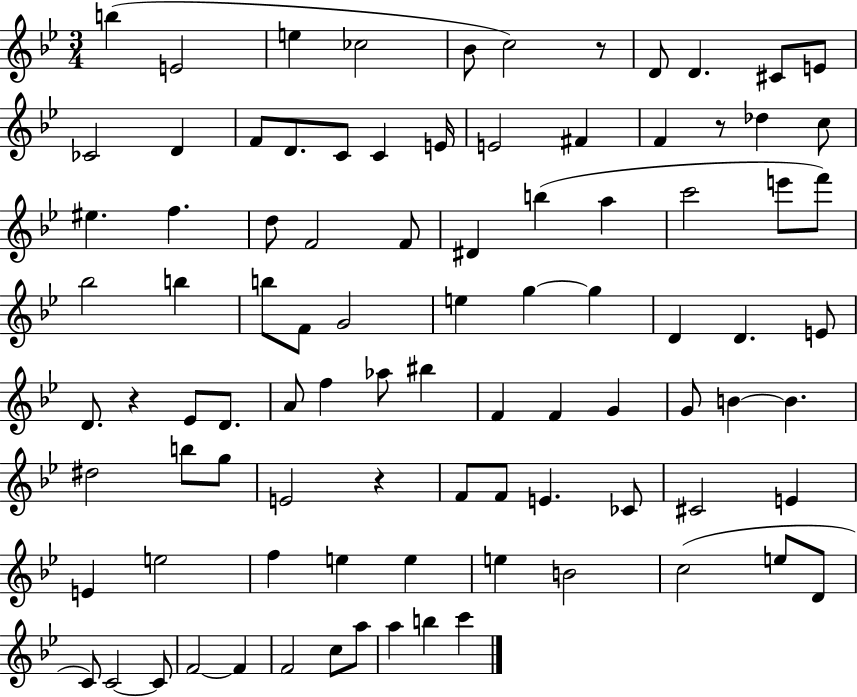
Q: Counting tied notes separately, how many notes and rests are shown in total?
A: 92